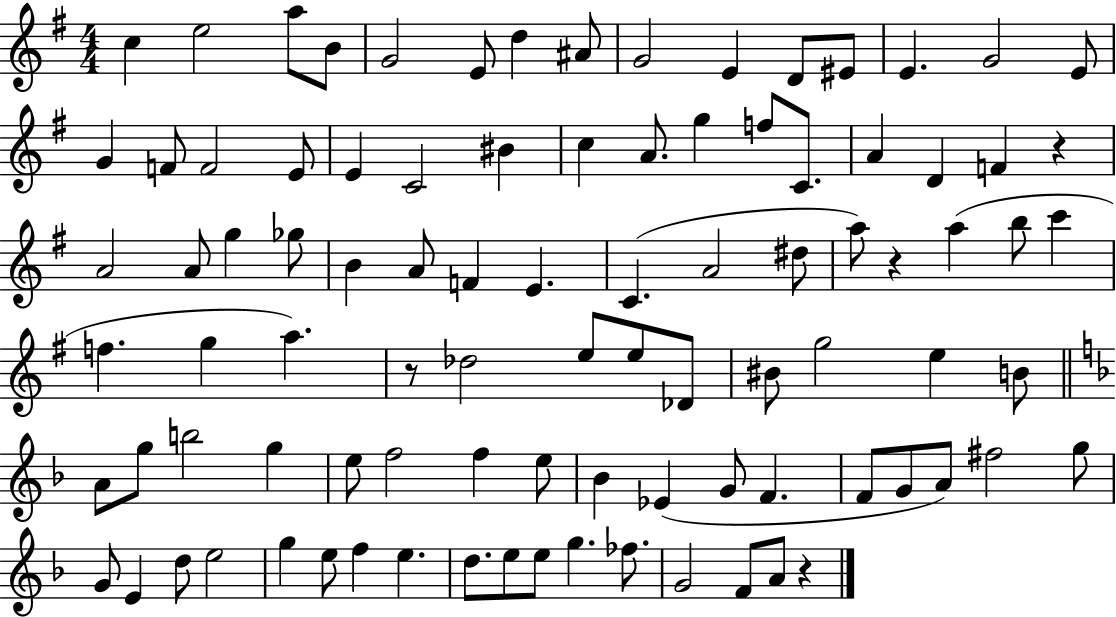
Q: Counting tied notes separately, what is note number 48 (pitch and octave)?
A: A5